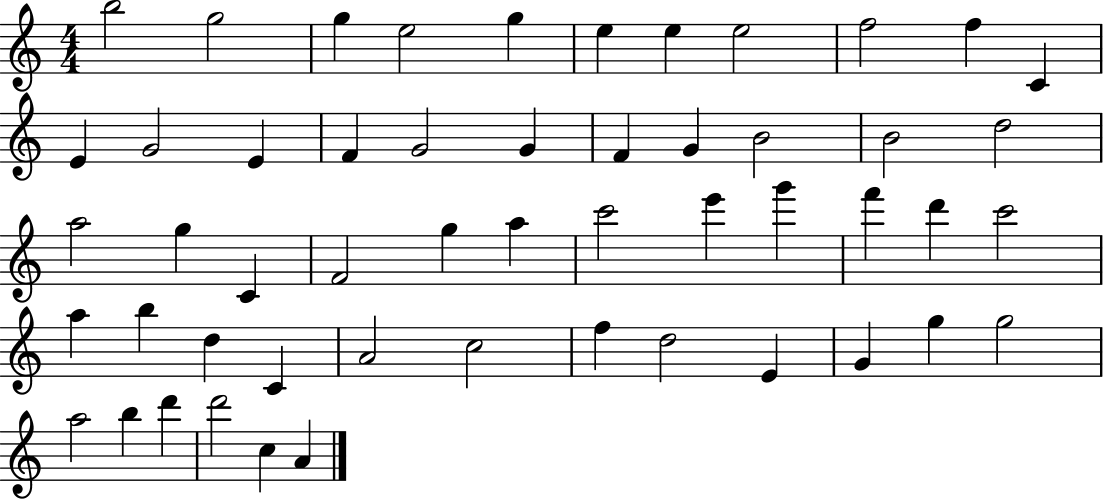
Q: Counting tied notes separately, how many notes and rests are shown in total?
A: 52